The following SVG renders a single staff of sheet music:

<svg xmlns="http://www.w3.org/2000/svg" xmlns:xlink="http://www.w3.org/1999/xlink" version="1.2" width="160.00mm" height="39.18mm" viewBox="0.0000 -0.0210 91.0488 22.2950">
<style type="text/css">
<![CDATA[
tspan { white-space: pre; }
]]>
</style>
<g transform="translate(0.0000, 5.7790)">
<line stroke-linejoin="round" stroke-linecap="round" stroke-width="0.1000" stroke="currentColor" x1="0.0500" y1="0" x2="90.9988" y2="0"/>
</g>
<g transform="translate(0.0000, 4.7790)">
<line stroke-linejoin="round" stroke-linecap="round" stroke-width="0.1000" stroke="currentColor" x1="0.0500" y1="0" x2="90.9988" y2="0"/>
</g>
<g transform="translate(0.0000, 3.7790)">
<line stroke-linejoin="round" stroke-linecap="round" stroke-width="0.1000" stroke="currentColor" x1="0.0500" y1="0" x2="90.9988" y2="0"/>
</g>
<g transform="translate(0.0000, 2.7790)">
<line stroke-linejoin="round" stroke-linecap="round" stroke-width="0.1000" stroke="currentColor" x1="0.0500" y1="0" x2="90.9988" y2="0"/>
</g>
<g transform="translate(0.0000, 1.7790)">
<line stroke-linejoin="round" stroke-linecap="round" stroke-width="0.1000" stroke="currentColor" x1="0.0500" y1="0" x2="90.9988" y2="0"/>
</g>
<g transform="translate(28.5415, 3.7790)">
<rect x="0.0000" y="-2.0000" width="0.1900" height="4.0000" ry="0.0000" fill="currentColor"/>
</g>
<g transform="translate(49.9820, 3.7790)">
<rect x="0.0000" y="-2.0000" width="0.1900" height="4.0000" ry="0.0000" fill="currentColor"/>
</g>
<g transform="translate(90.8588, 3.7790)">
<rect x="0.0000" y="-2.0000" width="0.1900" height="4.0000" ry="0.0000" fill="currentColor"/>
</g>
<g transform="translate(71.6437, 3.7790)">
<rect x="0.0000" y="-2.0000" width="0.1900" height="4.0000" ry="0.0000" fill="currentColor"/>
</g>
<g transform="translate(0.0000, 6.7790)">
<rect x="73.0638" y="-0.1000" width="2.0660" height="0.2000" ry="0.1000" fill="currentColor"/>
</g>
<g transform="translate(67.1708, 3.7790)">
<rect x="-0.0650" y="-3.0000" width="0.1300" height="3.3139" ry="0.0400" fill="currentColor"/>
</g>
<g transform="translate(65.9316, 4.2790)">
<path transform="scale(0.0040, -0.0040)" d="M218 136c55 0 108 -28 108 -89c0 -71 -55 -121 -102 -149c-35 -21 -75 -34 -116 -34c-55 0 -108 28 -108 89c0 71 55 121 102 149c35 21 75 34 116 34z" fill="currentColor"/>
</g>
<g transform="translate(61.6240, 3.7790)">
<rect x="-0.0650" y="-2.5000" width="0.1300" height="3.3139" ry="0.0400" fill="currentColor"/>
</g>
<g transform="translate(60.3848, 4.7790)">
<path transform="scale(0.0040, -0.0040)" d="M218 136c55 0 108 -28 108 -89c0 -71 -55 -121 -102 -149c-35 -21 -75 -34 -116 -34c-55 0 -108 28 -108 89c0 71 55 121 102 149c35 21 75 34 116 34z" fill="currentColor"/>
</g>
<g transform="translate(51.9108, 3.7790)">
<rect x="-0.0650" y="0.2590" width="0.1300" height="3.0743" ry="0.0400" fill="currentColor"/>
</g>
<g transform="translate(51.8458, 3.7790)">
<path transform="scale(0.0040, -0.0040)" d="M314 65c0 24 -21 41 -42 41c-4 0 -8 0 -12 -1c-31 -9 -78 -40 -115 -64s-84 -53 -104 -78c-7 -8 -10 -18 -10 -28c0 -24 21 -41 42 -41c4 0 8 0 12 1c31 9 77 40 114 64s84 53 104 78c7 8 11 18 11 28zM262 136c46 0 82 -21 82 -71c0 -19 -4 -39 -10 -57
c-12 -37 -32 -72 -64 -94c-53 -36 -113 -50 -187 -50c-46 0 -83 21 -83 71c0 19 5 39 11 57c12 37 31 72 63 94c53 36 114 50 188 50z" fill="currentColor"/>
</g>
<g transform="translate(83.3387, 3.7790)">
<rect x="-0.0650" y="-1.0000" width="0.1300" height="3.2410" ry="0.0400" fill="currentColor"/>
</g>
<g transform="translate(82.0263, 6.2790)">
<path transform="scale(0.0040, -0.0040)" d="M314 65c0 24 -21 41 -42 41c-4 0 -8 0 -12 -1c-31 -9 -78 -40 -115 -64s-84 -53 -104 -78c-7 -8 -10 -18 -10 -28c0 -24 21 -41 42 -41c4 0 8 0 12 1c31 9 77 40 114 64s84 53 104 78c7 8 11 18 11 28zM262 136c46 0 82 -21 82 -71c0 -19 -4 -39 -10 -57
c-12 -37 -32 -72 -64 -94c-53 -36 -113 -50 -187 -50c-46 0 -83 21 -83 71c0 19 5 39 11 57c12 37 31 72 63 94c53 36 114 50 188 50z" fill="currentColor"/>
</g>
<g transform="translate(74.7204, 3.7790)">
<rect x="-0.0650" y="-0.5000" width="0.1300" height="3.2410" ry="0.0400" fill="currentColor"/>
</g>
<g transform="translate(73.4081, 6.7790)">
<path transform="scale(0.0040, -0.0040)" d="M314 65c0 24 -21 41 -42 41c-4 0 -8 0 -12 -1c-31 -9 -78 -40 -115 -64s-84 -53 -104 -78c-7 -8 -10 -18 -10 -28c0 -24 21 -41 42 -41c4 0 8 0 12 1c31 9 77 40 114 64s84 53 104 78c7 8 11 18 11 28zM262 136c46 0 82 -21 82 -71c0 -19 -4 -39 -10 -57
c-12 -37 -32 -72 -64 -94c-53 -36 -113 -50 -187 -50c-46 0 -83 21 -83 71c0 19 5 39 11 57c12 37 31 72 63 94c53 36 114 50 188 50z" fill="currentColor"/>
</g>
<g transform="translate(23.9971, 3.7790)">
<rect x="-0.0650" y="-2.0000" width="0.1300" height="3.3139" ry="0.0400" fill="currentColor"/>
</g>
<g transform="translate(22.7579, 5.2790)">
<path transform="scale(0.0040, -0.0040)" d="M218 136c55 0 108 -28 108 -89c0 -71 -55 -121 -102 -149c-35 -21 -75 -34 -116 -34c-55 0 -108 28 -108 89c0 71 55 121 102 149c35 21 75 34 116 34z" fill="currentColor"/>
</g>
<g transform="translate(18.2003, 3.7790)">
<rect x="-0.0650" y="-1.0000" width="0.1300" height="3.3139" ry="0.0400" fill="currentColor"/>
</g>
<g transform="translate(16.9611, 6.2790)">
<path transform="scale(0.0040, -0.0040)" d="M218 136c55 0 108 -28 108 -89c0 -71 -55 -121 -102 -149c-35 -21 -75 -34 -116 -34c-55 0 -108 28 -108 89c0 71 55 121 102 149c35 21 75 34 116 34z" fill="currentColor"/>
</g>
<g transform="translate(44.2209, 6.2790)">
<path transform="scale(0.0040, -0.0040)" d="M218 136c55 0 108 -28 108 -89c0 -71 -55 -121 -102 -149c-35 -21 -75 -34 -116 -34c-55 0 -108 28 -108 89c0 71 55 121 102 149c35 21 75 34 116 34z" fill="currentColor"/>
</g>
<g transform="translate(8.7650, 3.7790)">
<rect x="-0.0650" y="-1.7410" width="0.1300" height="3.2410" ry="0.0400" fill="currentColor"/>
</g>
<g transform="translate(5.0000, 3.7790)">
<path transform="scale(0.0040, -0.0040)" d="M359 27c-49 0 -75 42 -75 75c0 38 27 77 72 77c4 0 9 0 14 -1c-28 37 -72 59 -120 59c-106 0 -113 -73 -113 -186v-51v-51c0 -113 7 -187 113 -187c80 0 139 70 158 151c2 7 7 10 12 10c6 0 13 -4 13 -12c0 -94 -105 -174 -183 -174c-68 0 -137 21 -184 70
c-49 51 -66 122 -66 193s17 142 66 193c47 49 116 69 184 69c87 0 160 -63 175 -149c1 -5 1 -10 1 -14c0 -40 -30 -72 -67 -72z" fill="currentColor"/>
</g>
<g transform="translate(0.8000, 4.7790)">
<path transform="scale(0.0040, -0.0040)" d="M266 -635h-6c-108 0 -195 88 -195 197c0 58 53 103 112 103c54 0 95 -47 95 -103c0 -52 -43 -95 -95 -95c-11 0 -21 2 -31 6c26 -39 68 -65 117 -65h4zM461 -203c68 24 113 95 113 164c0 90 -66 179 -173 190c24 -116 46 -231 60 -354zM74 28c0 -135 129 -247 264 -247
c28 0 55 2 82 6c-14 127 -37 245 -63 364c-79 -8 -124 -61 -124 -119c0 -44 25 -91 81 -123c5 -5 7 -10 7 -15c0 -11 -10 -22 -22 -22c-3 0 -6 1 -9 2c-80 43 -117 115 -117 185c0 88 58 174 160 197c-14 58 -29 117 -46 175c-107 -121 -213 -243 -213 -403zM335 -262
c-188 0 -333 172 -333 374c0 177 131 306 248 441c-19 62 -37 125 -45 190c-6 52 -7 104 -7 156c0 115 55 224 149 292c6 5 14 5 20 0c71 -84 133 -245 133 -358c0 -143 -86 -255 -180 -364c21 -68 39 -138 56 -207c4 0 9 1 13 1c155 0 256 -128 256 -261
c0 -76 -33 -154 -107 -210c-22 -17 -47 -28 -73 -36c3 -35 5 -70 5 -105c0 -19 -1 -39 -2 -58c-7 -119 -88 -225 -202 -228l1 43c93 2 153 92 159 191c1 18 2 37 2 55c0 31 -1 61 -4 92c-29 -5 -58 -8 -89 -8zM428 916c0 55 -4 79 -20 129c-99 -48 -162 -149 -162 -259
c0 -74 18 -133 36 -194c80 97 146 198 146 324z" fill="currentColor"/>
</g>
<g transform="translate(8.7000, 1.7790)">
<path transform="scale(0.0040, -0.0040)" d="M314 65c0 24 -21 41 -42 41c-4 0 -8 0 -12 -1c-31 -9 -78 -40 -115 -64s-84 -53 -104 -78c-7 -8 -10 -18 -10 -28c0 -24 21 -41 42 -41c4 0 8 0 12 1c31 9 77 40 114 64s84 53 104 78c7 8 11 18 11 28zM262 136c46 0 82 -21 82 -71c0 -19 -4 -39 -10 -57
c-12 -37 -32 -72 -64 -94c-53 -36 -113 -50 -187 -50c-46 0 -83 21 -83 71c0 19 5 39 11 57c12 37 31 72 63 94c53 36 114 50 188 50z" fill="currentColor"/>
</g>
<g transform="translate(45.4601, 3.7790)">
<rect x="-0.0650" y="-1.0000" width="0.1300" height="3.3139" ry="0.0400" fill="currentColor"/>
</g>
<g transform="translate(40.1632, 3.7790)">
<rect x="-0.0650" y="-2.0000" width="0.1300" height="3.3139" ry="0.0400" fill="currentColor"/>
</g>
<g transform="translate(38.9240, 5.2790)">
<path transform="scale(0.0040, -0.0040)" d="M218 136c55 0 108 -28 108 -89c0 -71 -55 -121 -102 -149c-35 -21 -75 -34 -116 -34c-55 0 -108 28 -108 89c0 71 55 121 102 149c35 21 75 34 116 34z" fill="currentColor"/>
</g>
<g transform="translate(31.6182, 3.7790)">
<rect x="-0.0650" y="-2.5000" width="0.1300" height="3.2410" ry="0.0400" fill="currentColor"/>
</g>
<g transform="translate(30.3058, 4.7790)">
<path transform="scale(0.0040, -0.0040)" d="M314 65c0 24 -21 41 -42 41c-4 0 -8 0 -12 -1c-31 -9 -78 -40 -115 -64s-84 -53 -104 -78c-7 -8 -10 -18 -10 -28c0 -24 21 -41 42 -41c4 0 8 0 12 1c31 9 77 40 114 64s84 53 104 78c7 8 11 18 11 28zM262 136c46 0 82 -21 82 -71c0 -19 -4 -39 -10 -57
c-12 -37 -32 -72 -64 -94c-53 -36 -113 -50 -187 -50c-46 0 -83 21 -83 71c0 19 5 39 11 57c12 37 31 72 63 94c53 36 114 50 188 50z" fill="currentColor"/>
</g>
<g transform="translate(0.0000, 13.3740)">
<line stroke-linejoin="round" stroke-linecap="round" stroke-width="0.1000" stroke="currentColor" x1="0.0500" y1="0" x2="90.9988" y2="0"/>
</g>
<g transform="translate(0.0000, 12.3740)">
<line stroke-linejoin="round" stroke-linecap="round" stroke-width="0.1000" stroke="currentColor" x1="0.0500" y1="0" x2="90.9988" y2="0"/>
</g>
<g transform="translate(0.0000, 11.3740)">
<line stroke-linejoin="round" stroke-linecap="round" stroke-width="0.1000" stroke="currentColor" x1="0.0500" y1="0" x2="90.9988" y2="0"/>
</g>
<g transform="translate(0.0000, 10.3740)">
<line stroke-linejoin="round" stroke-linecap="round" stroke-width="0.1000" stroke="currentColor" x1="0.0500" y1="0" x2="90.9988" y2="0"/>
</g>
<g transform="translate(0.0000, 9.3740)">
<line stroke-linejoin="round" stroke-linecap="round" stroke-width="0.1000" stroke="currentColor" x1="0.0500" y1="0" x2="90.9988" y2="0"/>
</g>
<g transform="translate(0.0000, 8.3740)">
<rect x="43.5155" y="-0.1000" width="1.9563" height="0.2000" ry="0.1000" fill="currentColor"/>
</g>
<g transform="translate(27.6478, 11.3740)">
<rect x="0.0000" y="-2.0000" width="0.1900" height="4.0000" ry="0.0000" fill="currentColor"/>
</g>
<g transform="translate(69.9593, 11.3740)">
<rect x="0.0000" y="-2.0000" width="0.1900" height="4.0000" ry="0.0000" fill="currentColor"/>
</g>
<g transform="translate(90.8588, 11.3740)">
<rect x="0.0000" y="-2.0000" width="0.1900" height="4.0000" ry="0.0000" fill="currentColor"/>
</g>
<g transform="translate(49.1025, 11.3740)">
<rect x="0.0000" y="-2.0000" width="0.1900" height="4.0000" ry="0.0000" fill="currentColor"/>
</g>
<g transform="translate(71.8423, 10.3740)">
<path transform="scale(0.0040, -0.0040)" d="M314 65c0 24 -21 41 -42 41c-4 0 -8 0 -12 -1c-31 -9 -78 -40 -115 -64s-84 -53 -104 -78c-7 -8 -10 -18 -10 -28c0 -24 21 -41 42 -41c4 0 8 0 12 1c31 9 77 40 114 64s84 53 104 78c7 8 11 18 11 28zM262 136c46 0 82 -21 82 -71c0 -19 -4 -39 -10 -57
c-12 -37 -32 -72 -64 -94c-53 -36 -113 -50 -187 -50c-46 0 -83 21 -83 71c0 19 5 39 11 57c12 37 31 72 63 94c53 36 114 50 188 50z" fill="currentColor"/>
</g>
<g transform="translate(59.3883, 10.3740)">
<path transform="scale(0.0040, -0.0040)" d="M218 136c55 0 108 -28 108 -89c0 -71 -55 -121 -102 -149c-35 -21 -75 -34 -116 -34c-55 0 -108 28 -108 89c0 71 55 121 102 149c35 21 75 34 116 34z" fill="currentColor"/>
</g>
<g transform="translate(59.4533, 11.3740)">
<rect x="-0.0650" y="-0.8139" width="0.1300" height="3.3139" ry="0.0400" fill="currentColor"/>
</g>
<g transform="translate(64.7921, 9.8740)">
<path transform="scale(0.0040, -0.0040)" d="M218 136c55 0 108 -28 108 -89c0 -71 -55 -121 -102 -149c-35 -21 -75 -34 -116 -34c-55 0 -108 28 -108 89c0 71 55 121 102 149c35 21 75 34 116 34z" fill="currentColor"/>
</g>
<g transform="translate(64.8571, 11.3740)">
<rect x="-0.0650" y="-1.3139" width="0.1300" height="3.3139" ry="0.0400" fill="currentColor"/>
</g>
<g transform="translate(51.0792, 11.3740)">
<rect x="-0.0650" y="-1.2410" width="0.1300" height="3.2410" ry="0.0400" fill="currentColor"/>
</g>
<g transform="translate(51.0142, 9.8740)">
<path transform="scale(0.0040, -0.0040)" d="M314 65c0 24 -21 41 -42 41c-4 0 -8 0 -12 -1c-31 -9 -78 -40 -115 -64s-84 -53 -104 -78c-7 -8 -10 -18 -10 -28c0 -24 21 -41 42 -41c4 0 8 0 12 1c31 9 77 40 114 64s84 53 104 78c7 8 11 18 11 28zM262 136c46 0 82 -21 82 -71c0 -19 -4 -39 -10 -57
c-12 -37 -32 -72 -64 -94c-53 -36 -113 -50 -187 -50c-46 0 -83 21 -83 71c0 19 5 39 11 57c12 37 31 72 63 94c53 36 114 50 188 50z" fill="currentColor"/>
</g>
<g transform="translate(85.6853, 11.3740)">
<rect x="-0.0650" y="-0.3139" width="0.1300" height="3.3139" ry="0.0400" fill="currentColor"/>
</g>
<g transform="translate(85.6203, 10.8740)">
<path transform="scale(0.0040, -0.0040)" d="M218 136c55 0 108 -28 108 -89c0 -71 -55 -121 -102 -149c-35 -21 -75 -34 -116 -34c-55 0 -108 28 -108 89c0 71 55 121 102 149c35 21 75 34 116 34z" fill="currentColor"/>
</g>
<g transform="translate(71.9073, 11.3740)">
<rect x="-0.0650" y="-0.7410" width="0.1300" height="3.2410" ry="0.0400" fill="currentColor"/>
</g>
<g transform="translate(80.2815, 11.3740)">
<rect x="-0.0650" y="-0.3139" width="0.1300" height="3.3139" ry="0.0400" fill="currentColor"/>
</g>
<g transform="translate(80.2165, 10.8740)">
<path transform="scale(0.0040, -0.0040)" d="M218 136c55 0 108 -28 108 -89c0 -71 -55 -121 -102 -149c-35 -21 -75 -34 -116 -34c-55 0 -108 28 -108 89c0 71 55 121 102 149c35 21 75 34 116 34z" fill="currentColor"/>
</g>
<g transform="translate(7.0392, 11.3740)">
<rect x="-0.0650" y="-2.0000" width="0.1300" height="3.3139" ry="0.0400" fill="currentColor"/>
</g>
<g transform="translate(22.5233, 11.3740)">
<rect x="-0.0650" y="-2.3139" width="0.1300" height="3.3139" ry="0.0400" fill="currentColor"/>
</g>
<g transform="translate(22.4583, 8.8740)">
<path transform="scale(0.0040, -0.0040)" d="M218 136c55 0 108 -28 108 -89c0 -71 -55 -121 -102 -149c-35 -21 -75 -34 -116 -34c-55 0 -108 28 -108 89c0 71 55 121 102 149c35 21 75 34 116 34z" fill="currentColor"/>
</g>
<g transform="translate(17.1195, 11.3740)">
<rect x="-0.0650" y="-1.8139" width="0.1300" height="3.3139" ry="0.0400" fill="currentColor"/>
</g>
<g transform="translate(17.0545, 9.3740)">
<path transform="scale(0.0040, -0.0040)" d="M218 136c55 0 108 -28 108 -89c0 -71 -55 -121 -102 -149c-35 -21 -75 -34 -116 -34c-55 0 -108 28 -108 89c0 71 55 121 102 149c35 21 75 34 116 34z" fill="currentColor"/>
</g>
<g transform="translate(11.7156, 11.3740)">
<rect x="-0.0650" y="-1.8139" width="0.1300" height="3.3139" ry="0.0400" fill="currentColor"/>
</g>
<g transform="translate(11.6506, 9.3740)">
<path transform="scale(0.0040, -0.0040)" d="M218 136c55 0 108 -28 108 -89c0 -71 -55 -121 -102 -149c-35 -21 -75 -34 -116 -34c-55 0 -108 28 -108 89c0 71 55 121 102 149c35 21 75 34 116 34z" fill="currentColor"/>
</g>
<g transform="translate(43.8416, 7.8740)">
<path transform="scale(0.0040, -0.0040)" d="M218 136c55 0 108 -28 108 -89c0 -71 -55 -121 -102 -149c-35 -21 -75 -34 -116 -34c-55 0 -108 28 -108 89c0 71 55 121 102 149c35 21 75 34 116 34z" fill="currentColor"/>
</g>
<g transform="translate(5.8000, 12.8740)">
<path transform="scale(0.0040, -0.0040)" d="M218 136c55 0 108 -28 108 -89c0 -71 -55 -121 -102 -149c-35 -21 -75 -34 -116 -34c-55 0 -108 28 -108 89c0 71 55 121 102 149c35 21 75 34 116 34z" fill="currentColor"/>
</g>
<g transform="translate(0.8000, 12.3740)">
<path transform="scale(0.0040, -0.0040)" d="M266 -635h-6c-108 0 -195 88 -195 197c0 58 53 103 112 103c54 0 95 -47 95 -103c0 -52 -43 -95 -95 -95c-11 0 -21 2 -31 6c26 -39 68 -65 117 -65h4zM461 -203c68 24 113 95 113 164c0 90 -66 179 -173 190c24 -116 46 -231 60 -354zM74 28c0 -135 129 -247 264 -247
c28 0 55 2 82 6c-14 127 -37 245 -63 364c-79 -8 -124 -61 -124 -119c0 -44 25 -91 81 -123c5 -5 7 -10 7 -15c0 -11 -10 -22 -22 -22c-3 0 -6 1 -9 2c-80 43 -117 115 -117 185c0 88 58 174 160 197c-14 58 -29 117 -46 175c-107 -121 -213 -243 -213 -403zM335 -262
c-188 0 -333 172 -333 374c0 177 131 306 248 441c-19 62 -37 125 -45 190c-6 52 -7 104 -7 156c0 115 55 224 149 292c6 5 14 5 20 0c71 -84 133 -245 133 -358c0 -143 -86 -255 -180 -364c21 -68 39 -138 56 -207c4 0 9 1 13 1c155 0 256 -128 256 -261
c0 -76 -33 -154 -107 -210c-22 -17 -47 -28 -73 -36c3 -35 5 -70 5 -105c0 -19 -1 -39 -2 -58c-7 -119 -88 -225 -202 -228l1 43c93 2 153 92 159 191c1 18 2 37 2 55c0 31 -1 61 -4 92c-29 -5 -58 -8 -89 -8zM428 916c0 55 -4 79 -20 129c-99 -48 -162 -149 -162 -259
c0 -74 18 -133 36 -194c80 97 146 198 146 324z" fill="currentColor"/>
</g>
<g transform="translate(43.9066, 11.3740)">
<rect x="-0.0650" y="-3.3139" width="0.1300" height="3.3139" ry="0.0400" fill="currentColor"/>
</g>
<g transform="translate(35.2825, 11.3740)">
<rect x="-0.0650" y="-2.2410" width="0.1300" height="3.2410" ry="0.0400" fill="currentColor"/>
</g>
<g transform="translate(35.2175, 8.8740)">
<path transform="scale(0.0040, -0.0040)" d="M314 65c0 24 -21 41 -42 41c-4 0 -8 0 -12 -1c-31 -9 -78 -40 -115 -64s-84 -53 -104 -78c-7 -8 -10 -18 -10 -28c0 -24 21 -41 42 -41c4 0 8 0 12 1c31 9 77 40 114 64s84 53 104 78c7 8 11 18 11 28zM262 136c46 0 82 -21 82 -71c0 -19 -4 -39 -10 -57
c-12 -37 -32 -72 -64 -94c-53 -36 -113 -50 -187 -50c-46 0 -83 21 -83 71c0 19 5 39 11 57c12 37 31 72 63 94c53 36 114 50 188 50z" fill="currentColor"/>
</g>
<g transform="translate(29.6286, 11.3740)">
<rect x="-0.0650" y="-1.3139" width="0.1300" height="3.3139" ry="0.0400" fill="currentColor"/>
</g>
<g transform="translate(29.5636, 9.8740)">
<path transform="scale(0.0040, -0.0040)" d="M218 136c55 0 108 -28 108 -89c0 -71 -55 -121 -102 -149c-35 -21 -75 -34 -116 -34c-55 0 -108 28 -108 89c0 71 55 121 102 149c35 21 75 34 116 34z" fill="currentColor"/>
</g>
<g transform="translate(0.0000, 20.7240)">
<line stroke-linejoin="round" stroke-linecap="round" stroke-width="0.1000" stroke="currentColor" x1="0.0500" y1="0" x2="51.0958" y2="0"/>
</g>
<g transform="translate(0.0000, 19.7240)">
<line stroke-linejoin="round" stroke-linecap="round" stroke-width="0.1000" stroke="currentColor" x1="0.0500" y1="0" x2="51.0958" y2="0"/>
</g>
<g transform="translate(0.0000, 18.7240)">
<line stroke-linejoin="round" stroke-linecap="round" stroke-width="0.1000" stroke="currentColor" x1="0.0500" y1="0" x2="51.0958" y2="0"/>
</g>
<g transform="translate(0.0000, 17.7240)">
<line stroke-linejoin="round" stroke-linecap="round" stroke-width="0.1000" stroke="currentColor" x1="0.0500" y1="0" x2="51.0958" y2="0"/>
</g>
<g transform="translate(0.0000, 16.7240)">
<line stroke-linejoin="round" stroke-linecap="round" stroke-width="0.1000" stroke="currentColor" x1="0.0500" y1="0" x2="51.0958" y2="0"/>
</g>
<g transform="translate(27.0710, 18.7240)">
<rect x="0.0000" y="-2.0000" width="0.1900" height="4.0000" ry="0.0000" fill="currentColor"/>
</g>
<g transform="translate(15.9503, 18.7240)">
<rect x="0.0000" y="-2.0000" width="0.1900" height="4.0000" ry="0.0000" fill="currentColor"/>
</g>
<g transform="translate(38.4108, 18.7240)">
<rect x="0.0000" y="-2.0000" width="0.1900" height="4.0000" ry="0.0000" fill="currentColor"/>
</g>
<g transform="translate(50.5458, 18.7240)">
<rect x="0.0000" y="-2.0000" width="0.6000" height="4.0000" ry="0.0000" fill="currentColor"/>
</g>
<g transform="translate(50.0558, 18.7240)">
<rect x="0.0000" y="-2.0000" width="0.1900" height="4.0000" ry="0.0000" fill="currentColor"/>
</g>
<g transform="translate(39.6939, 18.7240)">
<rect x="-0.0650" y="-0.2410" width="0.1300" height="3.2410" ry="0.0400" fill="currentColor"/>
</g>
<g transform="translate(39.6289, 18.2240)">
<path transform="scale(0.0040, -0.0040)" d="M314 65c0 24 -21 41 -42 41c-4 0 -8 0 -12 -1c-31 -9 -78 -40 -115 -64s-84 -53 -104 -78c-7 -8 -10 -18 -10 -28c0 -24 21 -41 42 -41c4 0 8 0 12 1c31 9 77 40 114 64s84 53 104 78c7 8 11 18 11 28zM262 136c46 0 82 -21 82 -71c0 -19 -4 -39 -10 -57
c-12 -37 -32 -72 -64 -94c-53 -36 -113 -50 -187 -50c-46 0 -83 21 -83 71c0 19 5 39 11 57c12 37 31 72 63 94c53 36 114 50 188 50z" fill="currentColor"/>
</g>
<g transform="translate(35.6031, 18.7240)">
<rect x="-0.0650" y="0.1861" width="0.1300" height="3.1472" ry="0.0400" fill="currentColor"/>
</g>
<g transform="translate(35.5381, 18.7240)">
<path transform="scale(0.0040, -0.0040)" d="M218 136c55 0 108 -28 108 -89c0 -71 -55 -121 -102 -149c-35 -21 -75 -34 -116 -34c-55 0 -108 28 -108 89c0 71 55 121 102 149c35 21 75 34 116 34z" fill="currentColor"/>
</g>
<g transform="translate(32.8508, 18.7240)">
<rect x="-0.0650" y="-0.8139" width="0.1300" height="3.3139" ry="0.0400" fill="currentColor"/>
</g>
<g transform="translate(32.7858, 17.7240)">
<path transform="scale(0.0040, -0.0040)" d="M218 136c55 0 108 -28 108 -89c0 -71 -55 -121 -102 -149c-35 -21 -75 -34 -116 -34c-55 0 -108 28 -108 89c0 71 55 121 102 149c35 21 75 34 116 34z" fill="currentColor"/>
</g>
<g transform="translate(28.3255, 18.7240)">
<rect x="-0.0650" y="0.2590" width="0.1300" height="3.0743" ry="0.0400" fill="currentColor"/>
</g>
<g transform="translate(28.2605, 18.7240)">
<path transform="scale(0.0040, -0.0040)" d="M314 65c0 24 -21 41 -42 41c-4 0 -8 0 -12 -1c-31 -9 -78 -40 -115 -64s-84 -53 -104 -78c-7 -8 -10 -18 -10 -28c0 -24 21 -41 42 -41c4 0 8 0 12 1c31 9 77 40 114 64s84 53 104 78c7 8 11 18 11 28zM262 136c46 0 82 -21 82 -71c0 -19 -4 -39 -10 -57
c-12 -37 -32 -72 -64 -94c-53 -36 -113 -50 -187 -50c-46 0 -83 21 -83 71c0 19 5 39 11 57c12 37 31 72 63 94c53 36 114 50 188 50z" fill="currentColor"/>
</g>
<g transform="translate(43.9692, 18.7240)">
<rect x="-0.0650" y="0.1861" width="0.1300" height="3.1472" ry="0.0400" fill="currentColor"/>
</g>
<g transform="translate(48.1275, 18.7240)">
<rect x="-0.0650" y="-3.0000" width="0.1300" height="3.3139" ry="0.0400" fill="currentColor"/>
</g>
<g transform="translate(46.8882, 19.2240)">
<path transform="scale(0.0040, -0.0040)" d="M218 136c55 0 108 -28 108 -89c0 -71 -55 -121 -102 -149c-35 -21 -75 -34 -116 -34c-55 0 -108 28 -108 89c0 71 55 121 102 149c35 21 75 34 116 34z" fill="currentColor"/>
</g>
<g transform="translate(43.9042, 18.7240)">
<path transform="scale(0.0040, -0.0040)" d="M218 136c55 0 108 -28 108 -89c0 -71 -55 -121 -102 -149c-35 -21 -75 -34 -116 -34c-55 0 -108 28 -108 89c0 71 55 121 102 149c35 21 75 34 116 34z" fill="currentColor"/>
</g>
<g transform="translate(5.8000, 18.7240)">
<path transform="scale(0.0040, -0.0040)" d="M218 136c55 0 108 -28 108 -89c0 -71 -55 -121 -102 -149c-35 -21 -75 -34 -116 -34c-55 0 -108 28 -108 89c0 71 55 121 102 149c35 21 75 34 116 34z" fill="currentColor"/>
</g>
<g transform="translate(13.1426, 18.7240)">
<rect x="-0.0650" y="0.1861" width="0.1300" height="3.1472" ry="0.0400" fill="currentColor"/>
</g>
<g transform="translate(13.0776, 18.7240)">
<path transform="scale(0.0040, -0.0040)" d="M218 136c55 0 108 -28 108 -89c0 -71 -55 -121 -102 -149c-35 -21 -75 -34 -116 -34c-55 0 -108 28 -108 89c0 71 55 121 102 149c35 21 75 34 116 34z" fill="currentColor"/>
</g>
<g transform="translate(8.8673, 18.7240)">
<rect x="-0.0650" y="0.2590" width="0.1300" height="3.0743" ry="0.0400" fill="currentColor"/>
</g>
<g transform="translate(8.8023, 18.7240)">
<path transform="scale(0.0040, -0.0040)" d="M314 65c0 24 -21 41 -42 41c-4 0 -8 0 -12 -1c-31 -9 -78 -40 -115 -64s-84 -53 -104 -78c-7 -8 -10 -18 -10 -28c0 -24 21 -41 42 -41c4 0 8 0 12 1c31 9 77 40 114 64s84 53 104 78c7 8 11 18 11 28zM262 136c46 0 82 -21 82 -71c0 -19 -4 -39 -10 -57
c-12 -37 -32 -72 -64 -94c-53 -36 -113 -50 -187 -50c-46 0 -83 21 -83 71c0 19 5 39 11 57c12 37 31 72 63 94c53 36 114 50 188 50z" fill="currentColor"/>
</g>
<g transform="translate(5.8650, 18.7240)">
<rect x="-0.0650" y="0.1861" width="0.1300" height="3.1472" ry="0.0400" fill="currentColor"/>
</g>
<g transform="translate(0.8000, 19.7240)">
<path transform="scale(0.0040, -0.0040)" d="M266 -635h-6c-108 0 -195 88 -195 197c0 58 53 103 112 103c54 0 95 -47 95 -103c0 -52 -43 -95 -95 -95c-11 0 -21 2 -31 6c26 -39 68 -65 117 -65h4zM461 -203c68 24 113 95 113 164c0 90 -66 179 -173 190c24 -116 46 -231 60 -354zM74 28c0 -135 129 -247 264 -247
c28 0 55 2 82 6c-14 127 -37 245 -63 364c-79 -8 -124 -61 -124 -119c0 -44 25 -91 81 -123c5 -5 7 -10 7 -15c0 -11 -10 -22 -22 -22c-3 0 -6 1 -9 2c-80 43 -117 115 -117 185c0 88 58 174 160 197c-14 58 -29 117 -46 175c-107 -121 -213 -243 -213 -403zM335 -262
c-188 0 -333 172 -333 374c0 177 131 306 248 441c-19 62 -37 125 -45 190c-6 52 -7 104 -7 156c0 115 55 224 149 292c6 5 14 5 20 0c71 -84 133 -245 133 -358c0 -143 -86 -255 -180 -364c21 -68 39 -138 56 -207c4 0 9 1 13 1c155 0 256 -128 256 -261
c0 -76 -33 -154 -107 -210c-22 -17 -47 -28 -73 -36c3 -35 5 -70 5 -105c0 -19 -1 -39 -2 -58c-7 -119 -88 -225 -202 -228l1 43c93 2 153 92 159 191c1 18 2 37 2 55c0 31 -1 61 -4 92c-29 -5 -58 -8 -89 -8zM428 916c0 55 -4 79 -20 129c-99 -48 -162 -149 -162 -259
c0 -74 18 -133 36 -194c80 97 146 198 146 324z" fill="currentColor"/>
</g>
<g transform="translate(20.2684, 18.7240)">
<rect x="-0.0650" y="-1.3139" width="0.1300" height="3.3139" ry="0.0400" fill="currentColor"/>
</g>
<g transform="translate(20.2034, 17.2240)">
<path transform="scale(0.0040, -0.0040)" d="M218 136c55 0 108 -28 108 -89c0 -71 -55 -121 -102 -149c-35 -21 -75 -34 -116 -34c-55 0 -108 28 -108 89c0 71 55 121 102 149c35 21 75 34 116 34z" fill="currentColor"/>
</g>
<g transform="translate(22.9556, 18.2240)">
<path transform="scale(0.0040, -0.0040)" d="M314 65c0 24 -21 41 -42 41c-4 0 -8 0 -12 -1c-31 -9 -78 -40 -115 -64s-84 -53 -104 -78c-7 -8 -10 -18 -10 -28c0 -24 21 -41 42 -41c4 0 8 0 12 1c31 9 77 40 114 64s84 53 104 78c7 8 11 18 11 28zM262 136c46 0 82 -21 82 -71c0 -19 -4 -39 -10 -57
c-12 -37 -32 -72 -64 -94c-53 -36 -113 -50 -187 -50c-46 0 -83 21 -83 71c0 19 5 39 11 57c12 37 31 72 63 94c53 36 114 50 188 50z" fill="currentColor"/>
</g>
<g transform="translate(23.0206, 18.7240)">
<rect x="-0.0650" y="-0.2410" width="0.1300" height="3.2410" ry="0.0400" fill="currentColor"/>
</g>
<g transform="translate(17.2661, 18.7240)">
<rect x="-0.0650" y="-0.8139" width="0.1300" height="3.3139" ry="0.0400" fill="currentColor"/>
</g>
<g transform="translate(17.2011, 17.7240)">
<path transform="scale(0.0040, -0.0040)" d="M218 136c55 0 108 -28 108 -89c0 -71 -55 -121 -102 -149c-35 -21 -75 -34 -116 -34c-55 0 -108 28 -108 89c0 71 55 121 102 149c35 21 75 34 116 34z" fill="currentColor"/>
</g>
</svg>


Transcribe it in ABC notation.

X:1
T:
M:C
L:1/8
K:C
f4 D2 F2 | G4 F2 D2 | B4 G2 A2 | C4 D4 |
F2 f2 f2 g2 | e2 g4 b2 | e4 d2 e2 | d4 c2 c2 |
B2 B4 B2 | d2 e2 c4 | B4 d2 B2 | c4 B2 A2 |]